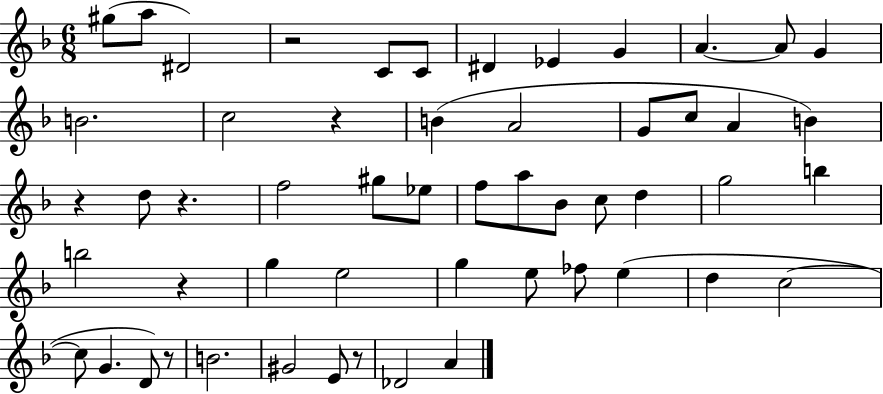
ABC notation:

X:1
T:
M:6/8
L:1/8
K:F
(^g a ^D4) | z4 C C | ^D2 _E2 G2 | A3- A G2 |
=B6 | c4 z2 | (=B2 A4 | G c A2 =B2) |
z2 d z3 | f4 ^g _e | f a B c d2 | g4 =b2 |
=b4 z2 | g2 e4 | g2 e _f (e2 | d2 c4- |
c G3 D) z | =B6 | ^G4 E z | _D4 A2 |]